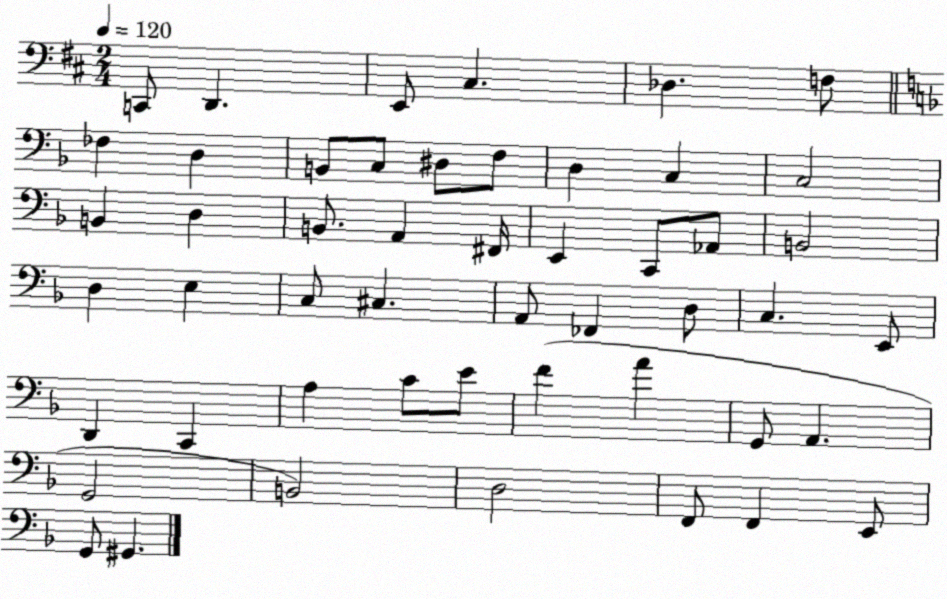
X:1
T:
M:2/4
L:1/8
Q:1/4=120
K:D clef=bass
=C,, D,,3 | E,, C,3 | _D,3 =F, ||
K:F clef=bass
_F,2 D,2 | =B,, C, ^D, F, | D,2 C,2 | C,4 |
=B,,2 D,2 | =B,,3/2 A,,2 ^F,,/2 | E,,2 C,, _A,, | =B,,4 |
D,2 E,2 | C, ^C,3 | A,, _F,,2 D, | C,3 E,, |
D,,2 C,,2 | A,2 C E | (F2 A2 | G,, A,,3 |
G,,4 | =B,,4) | D,4 | F,, F,,2 E,, |
G,, ^G,,3 |]